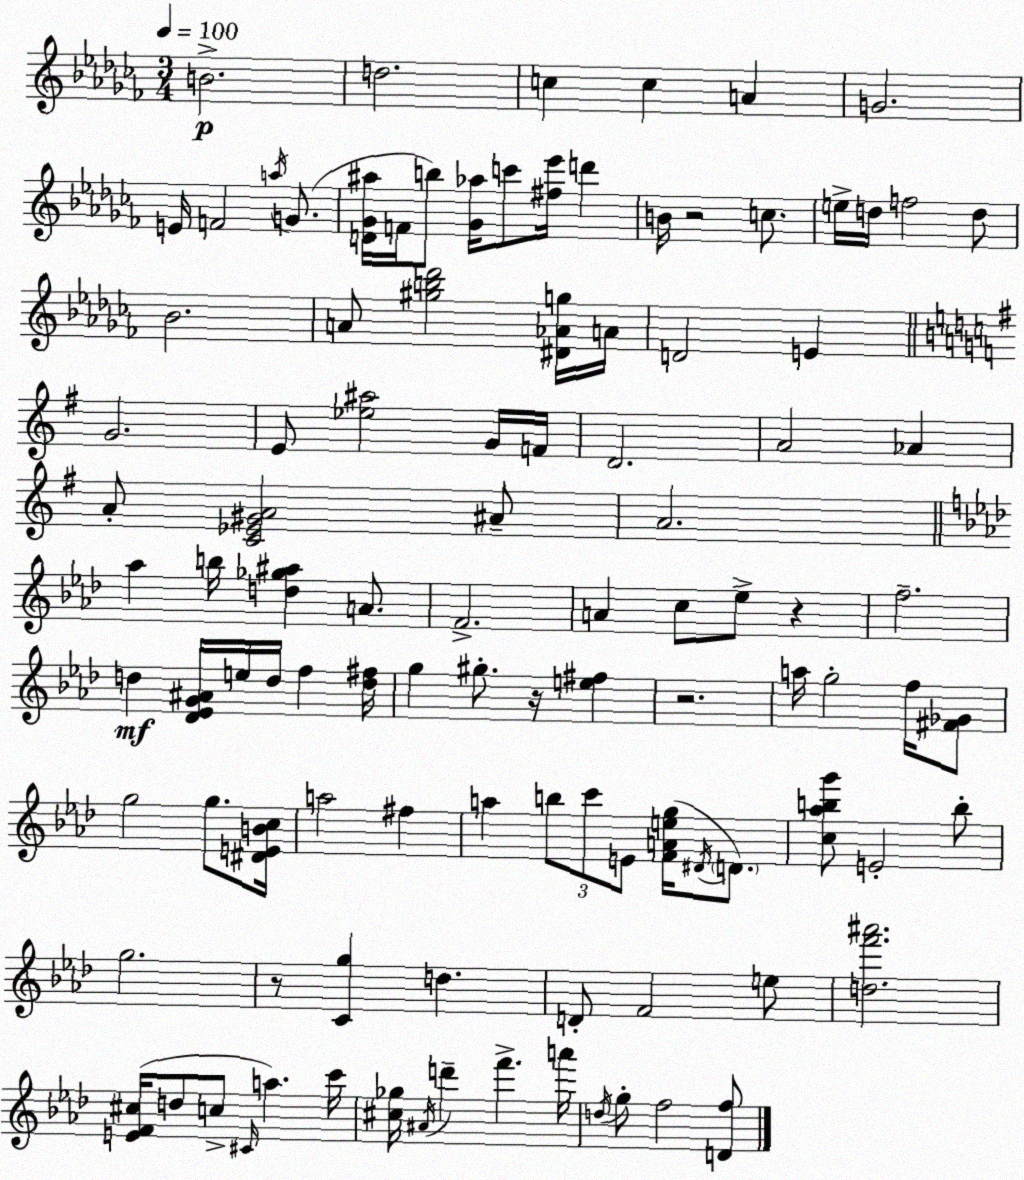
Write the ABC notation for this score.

X:1
T:
M:3/4
L:1/8
Q:1/4=100
K:Abm
!p!!accent!=B6 | =d6 | =c2 =c2 =A2 | =G6 |
=E/2 =F4 {/=a/2} (=G3/2 | [=DG^a]/2 =F/2 =b) [G_a]/2 =c' [^fe']/2 =d'2 | =B/2 z4 =c3/2 | !accent!=e/2 =d/2 =f4 =d |
B6 | =A [^g=bd']4 [^D_A=g]/2 =A/2 | =D4 =E2 ||
K:G
G6 | E [_e^a]4 G/2 =F/2 | D6 | A4 _A2 |
.A [C_E^GA]4 !tenuto!^A | A6 ||
K:Ab
a2 =b/2 [=d_g^a]2 =A3/2 | !accent!F6 | =A2 c !accent!e z2 | !tenuto!f6 |
!mf!=d2 [_DEG^A]/2 =e/2 =d/2 f2 [=d^f]/2 | g2 .^g3/2 z/2 [=e^f]2 | z6 | =a/2 .g4 f/2 [^F_G] |
g4 g3/2 [^D=E=Bc]/2 | =a4 ^f2 | =a2 (3=b c' =E ([F=A=eg]/2 {/^D/2} =D3/2) | [ca=bg'] .=E4 .=b |
g6 | z [Cg]2 =d3 | .=D F4 =e | [=df'^a']6 |
([=EF^c]/2 =d !accent!=c {^C/2} =a3) =c'/2 | [^c_g]/2 {/^A/2} !tenuto!=d'2 !accent!f'3 =a'/2 | {/=d/2} .g f4 [=Df] |]